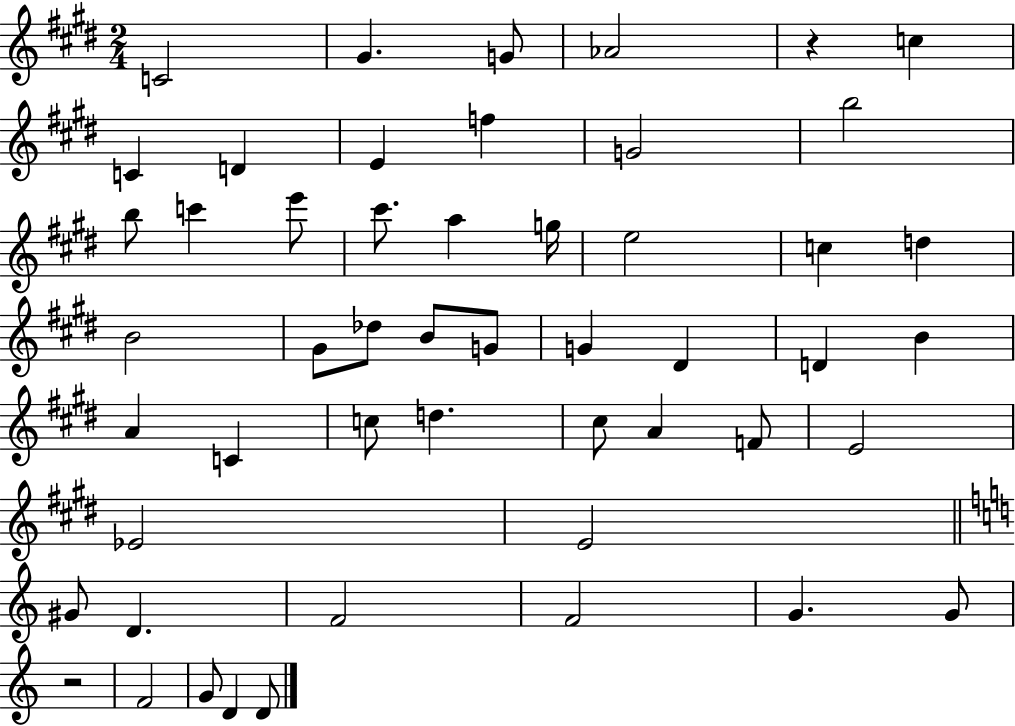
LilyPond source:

{
  \clef treble
  \numericTimeSignature
  \time 2/4
  \key e \major
  c'2 | gis'4. g'8 | aes'2 | r4 c''4 | \break c'4 d'4 | e'4 f''4 | g'2 | b''2 | \break b''8 c'''4 e'''8 | cis'''8. a''4 g''16 | e''2 | c''4 d''4 | \break b'2 | gis'8 des''8 b'8 g'8 | g'4 dis'4 | d'4 b'4 | \break a'4 c'4 | c''8 d''4. | cis''8 a'4 f'8 | e'2 | \break ees'2 | e'2 | \bar "||" \break \key c \major gis'8 d'4. | f'2 | f'2 | g'4. g'8 | \break r2 | f'2 | g'8 d'4 d'8 | \bar "|."
}